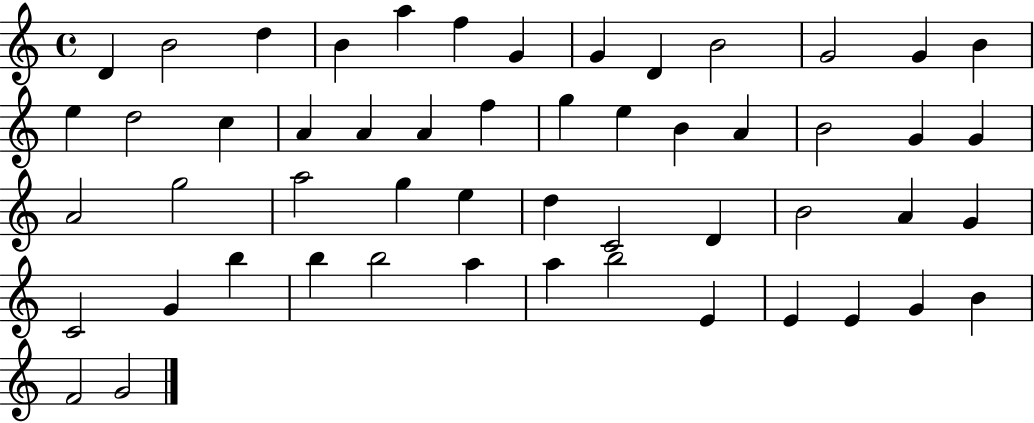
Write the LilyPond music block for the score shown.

{
  \clef treble
  \time 4/4
  \defaultTimeSignature
  \key c \major
  d'4 b'2 d''4 | b'4 a''4 f''4 g'4 | g'4 d'4 b'2 | g'2 g'4 b'4 | \break e''4 d''2 c''4 | a'4 a'4 a'4 f''4 | g''4 e''4 b'4 a'4 | b'2 g'4 g'4 | \break a'2 g''2 | a''2 g''4 e''4 | d''4 c'2 d'4 | b'2 a'4 g'4 | \break c'2 g'4 b''4 | b''4 b''2 a''4 | a''4 b''2 e'4 | e'4 e'4 g'4 b'4 | \break f'2 g'2 | \bar "|."
}